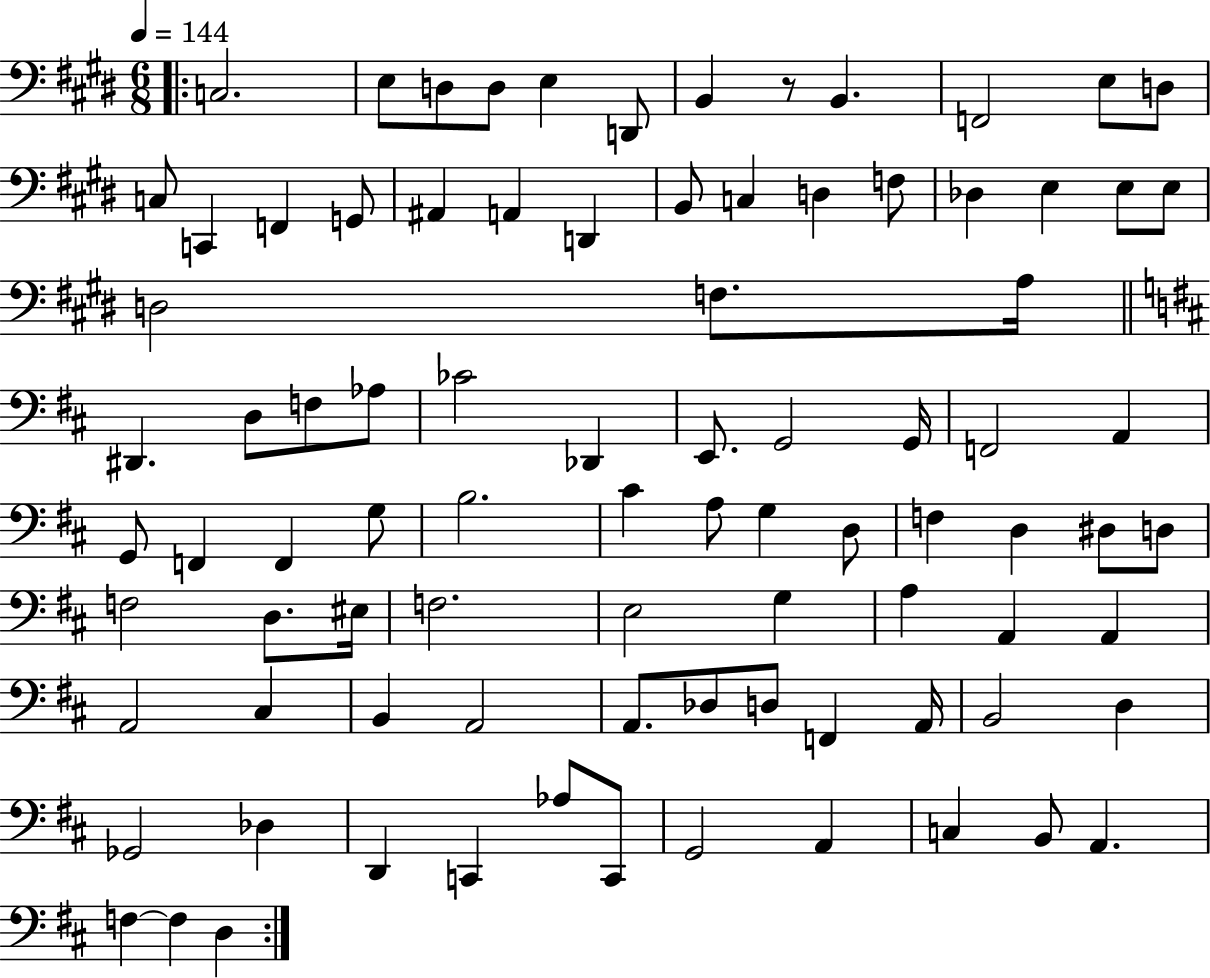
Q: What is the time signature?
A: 6/8